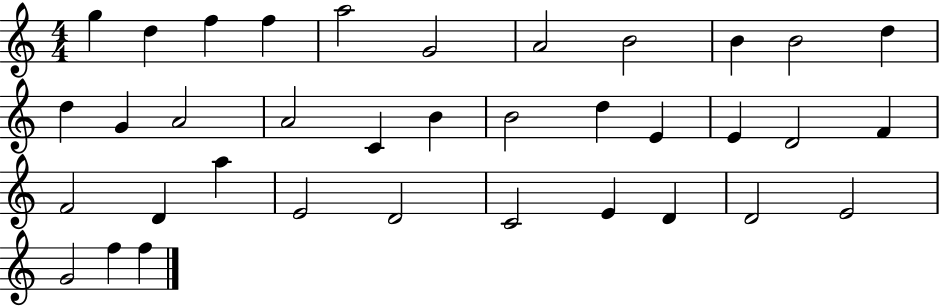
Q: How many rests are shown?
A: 0